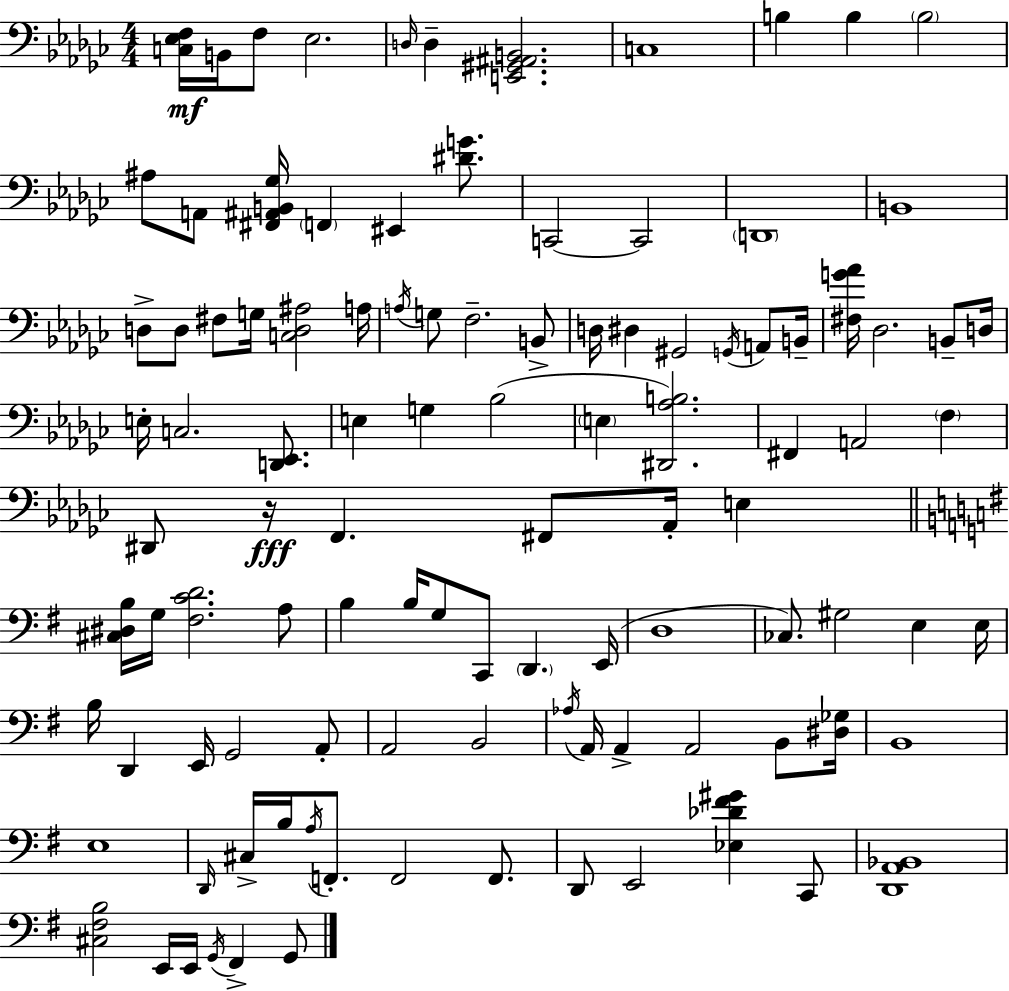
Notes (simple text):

[C3,Eb3,F3]/s B2/s F3/e Eb3/h. {D3/s} D3/q [E2,G#2,A#2,B2]/h. C3/w B3/q B3/q B3/h A#3/e A2/e [F#2,A#2,B2,Gb3]/s F2/q E#2/q [D#4,G4]/e. C2/h C2/h D2/w B2/w D3/e D3/e F#3/e G3/s [C3,D3,A#3]/h A3/s {A3/s} G3/e F3/h. B2/e D3/s D#3/q G#2/h {G2/s} A2/e B2/s [F#3,G4,Ab4]/s Db3/h. B2/e D3/s E3/s C3/h. [D2,Eb2]/e. E3/q G3/q Bb3/h E3/q [D#2,Ab3,B3]/h. F#2/q A2/h F3/q D#2/e R/s F2/q. F#2/e Ab2/s E3/q [C#3,D#3,B3]/s G3/s [F#3,C4,D4]/h. A3/e B3/q B3/s G3/e C2/e D2/q. E2/s D3/w Cb3/e. G#3/h E3/q E3/s B3/s D2/q E2/s G2/h A2/e A2/h B2/h {Ab3/s} A2/s A2/q A2/h B2/e [D#3,Gb3]/s B2/w E3/w {D2/s} C#3/s B3/s {A3/s} F2/e. F2/h F2/e. D2/e E2/h [Eb3,Db4,F#4,G#4]/q C2/e [D2,A2,Bb2]/w [C#3,F#3,B3]/h E2/s E2/s {G2/s} F#2/q G2/e